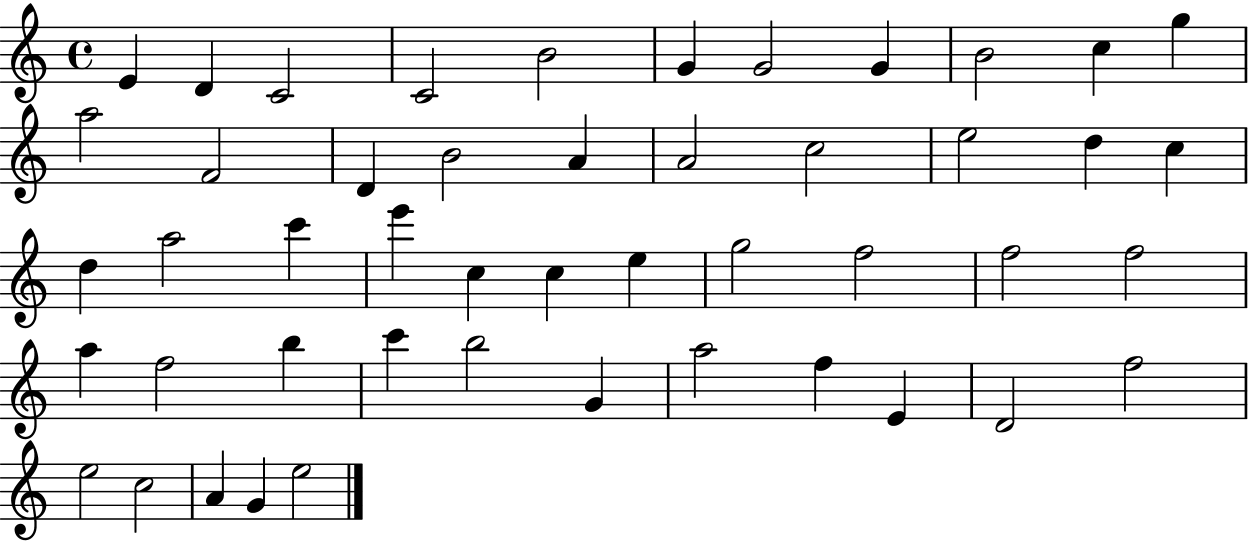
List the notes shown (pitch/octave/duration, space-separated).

E4/q D4/q C4/h C4/h B4/h G4/q G4/h G4/q B4/h C5/q G5/q A5/h F4/h D4/q B4/h A4/q A4/h C5/h E5/h D5/q C5/q D5/q A5/h C6/q E6/q C5/q C5/q E5/q G5/h F5/h F5/h F5/h A5/q F5/h B5/q C6/q B5/h G4/q A5/h F5/q E4/q D4/h F5/h E5/h C5/h A4/q G4/q E5/h